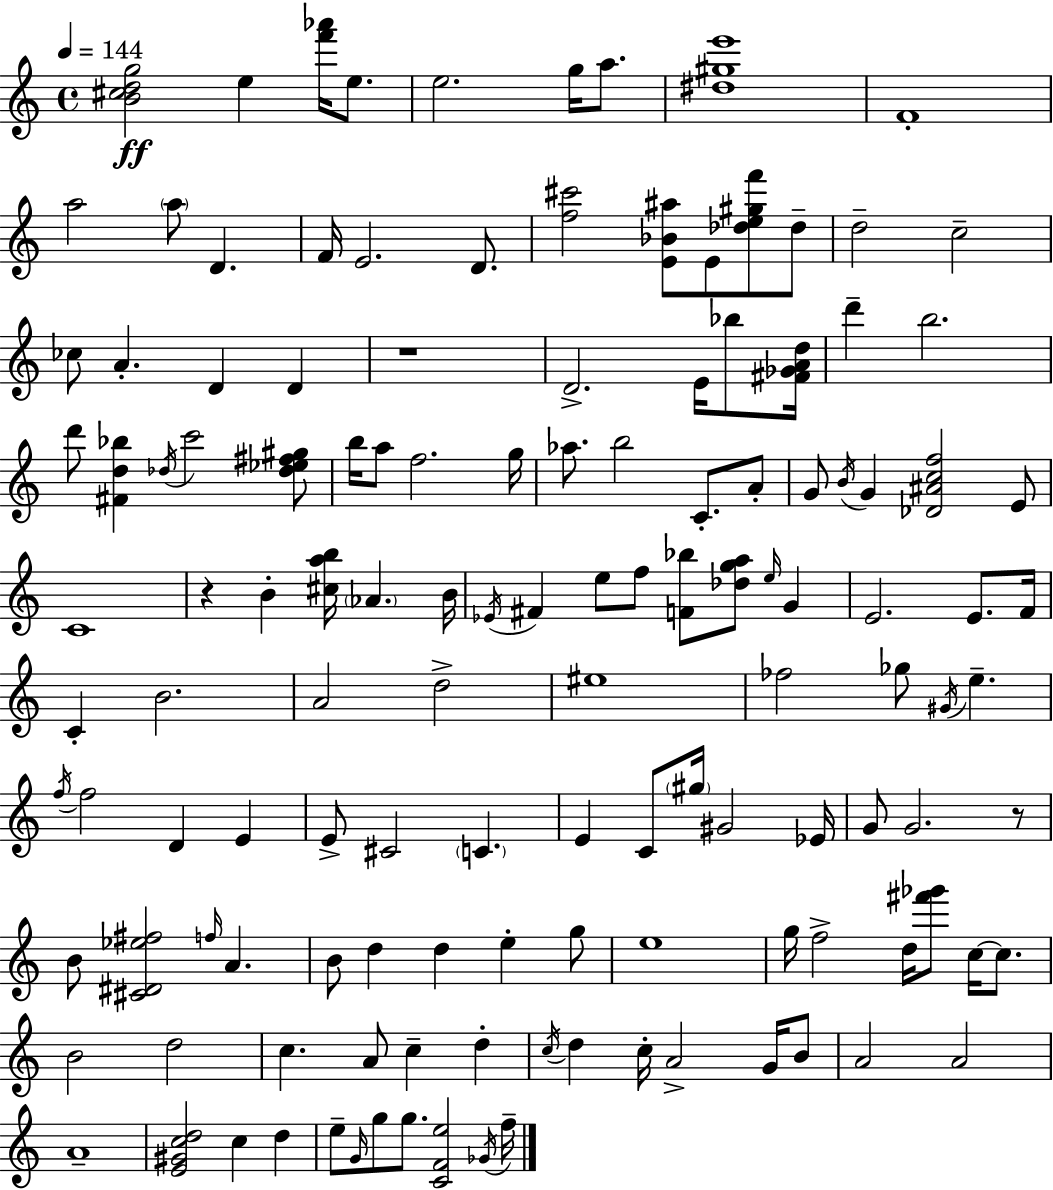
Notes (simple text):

[B4,C#5,D5,G5]/h E5/q [F6,Ab6]/s E5/e. E5/h. G5/s A5/e. [D#5,G#5,E6]/w F4/w A5/h A5/e D4/q. F4/s E4/h. D4/e. [F5,C#6]/h [E4,Bb4,A#5]/e E4/e [Db5,E5,G#5,F6]/e Db5/e D5/h C5/h Cb5/e A4/q. D4/q D4/q R/w D4/h. E4/s Bb5/e [F#4,Gb4,A4,D5]/s D6/q B5/h. D6/e [F#4,D5,Bb5]/q {Db5/s} C6/h [Db5,Eb5,F#5,G#5]/e B5/s A5/e F5/h. G5/s Ab5/e. B5/h C4/e. A4/e G4/e {B4/s} G4/q [Db4,A#4,C5,F5]/h E4/e C4/w R/q B4/q [C#5,A5,B5]/s Ab4/q. B4/s {Eb4/s} F#4/q E5/e F5/e [F4,Bb5]/e [Db5,G5,A5]/e {E5/s} G4/q E4/h. E4/e. F4/s C4/q B4/h. A4/h D5/h E#5/w Fb5/h Gb5/e {G#4/s} E5/q. {F5/s} F5/h D4/q E4/q E4/e C#4/h C4/q. E4/q C4/e G#5/s G#4/h Eb4/s G4/e G4/h. R/e B4/e [C#4,D#4,Eb5,F#5]/h {F5/s} A4/q. B4/e D5/q D5/q E5/q G5/e E5/w G5/s F5/h D5/s [F#6,Gb6]/e C5/s C5/e. B4/h D5/h C5/q. A4/e C5/q D5/q {C5/s} D5/q C5/s A4/h G4/s B4/e A4/h A4/h A4/w [E4,G#4,C5,D5]/h C5/q D5/q E5/e {G4/s} G5/e G5/e. [C4,F4,E5]/h {Gb4/s} F5/s